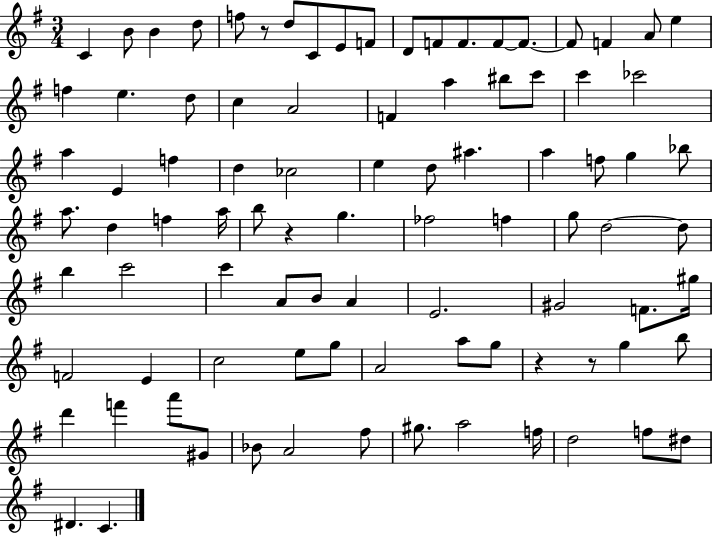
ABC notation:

X:1
T:
M:3/4
L:1/8
K:G
C2 B B2 d | =f z d C E =F | D =F =F3/2 =F- =F3/2- | =F =F2 A e2 |
=f2 e3 d | c2 A4 | =F2 a2 ^b c' | c'2 _c'4 |
a2 E2 =f2 | d2 _c4 | e2 d ^a3 | a2 =f g2 _b |
a3/2 d2 =f2 a/2 | b z2 g3 | _f4 =f2 | g d4- d |
b2 c'4 | c'2 A B A2 | E6 | ^G4 =F3/2 ^g/2 |
=F4 E2 | c4 e g | A4 a g | z2 z g2 b |
d'2 =f'2 a' ^G | _B A4 f | ^g3/2 a4 =f/2 | d4 =f ^d |
^D3 C3 |]